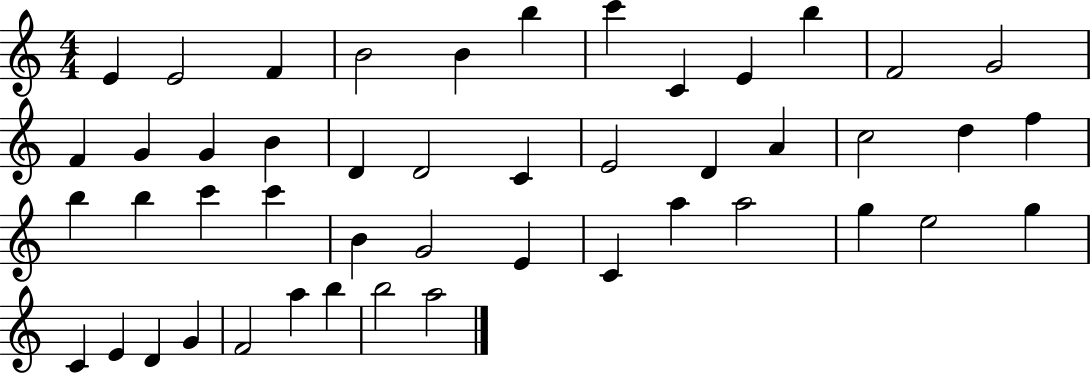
X:1
T:
M:4/4
L:1/8
K:C
E2 E4 F2 | B4 B2 b2 | c'2 C2 E2 b2 | F4 G4 |
F2 G2 G2 B2 | D2 D4 C2 | E4 D2 A2 | c4 d2 f2 |
b2 b2 c'2 c'2 | B2 G4 E2 | C2 a2 a4 | g2 e4 g2 |
C2 E2 D2 G2 | F4 a2 b2 | b4 a4 |]